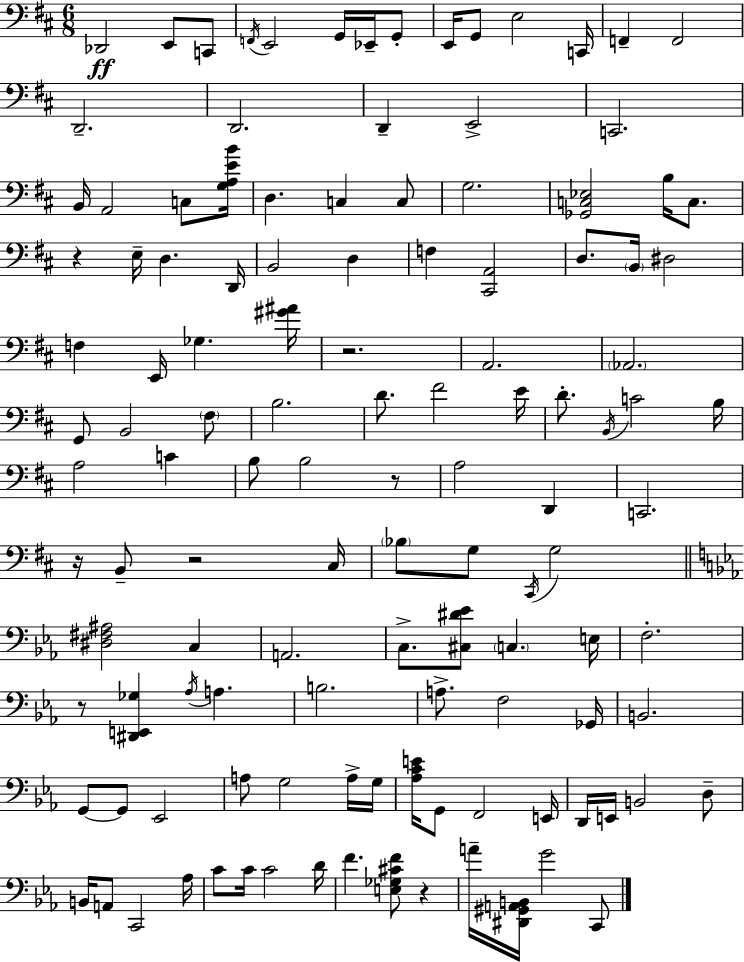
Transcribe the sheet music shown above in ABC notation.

X:1
T:
M:6/8
L:1/8
K:D clef=bass
!ff!_D,,4 E,, =C,, | {/=F,,/2} E,,4 G,,/2 !tenuto!_E,,/2 .G,, | E,,/2 G,, E,4 =C,,/2 | !tenuto!=F,,2 =F,,4 |
!tenuto!D,,6 | D,,6 | !tenuto!D,,2 !accent!E,,4 | =C,,6 |
B,,/2 A,,4 =C, [G,A,EB]/2 | D,3 =C,2 =C, | G,6 | [_G,,=C,_E,]4 B,/2 =C,3/2 |
z2 !tenuto!E,/2 D,3 D,,/2 | B,,4 D,2 | =F,2 [C,,A,,]4 | D,3/2 B,,/2 ^D,4 |
=F,2 E,,/2 _G,3 [^G^A]/2 | z6 | A,,6 | _A,,6 |
G,, B,,4 F, | B,6 | D3/2 F4 E/2 | .D3/2 {/B,,/2} =C4 B,/2 |
A,4 =C2 | B, B,4 z | A,4 D,,2 | =C,,6 |
z/2 !tenuto!B,, z4 C,/2 | _B, G, {/C,,/2} G,4 ||
K:Cm clef=bass
[^D,^F,^A,]4 C,2 | =A,,6 | !accent!C,3/2 [^C,^DE] =C,3 =E,/2 | .F,6 |
z [^D,,=E,,_G,]2 {/A,/2} =A,3 | =B,6 | !accent!=A,3/2 F,4 _G,,/2 | =B,,6 |
G,,- G,, E,,4 | =A, G,4 !accent!=A,/2 G,/2 | [A,C=E]/2 G,, F,,4 =E,,/2 | D,,/2 =E,,/2 =B,,4 !tenuto!D, |
=B,,/2 =A,, C,,4 _A,/2 | C C/2 C4 D/2 | F3 [=E,_G,^CF] z2 | !tenuto!=A/2 [^D,,^G,,=A,,=B,,]/2 =G4 C,, |]